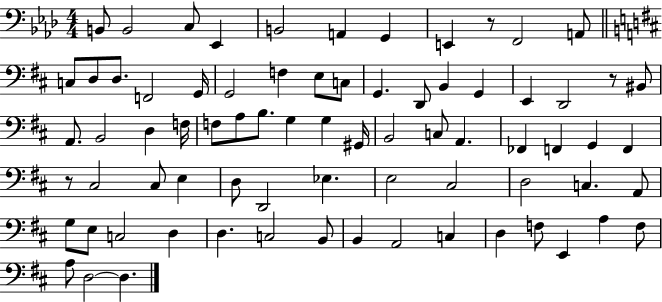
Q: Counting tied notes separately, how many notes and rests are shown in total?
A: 75